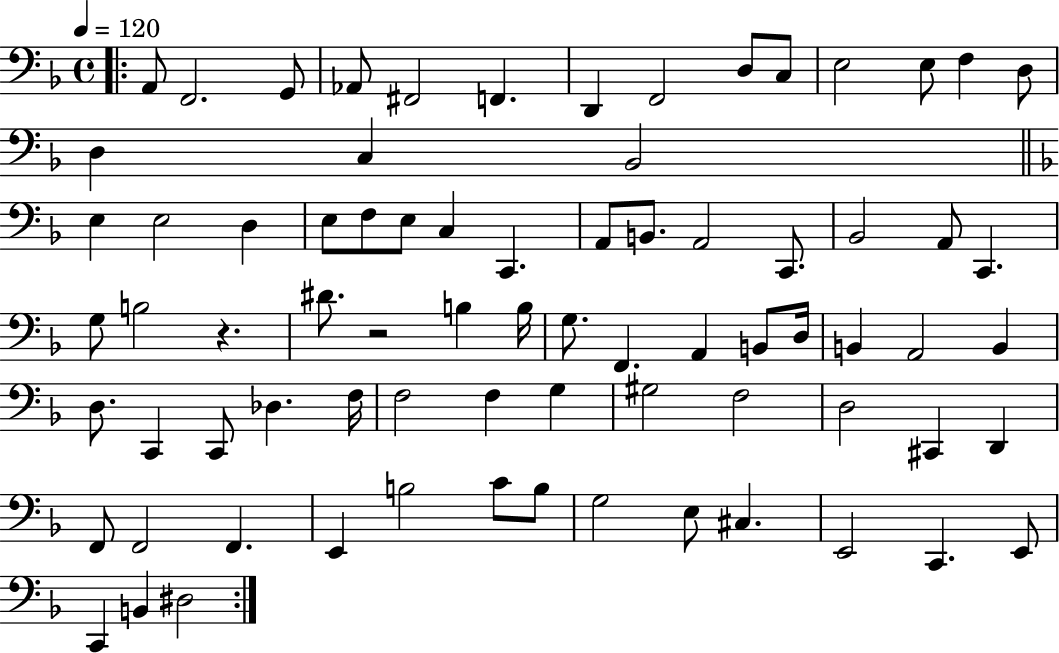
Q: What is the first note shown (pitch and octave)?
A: A2